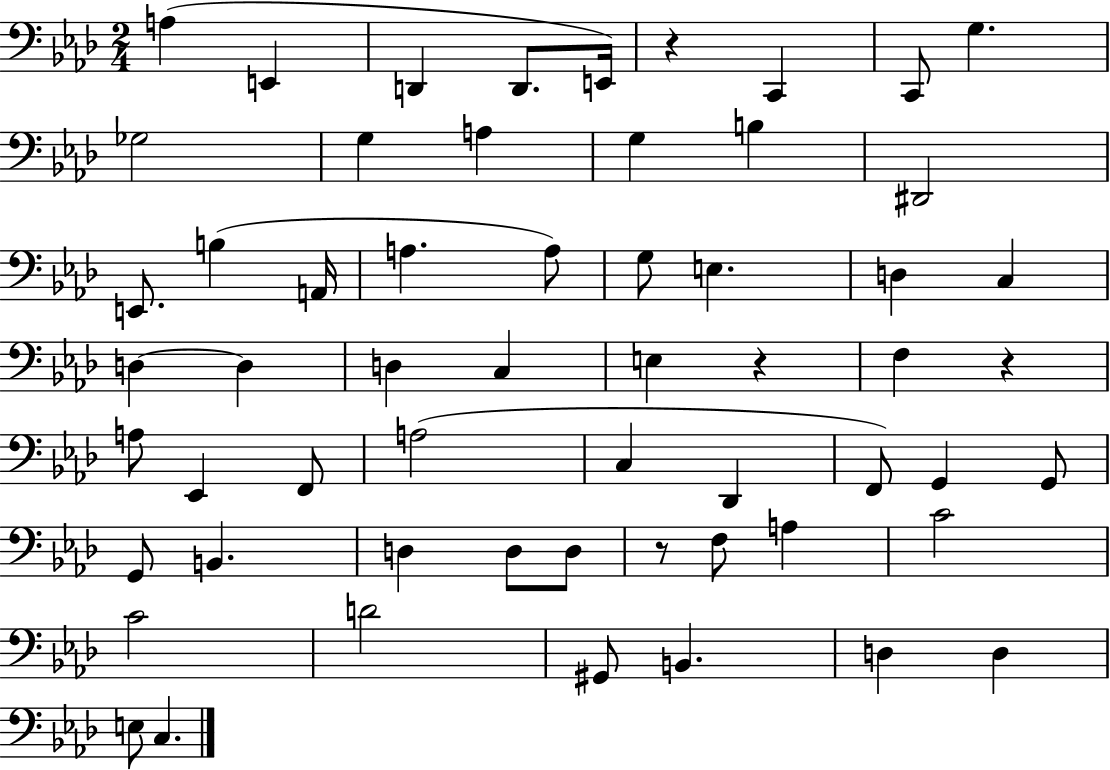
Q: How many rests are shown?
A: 4